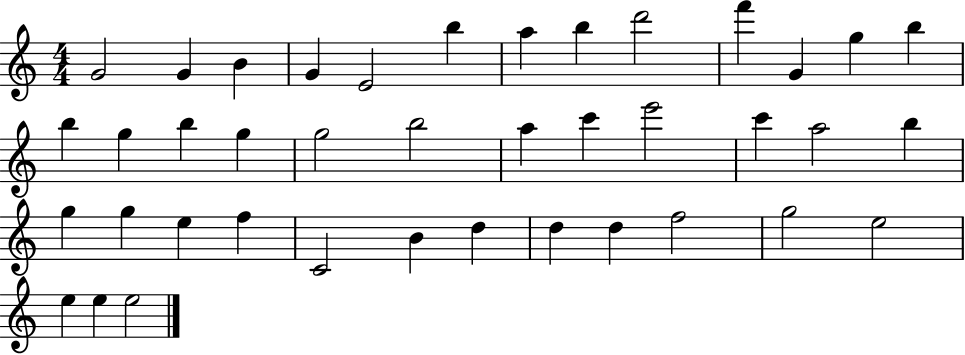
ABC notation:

X:1
T:
M:4/4
L:1/8
K:C
G4 G2 B2 | G2 E4 b2 | a2 b2 d'4 | f'2 G2 g2 b2 |
b2 g2 b2 g2 | g4 b4 | a2 c'2 e'4 | c'2 a4 b2 |
g2 g2 e2 f2 | C4 B2 d2 | d2 d2 f4 | g4 e4 |
e2 e2 e4 |]